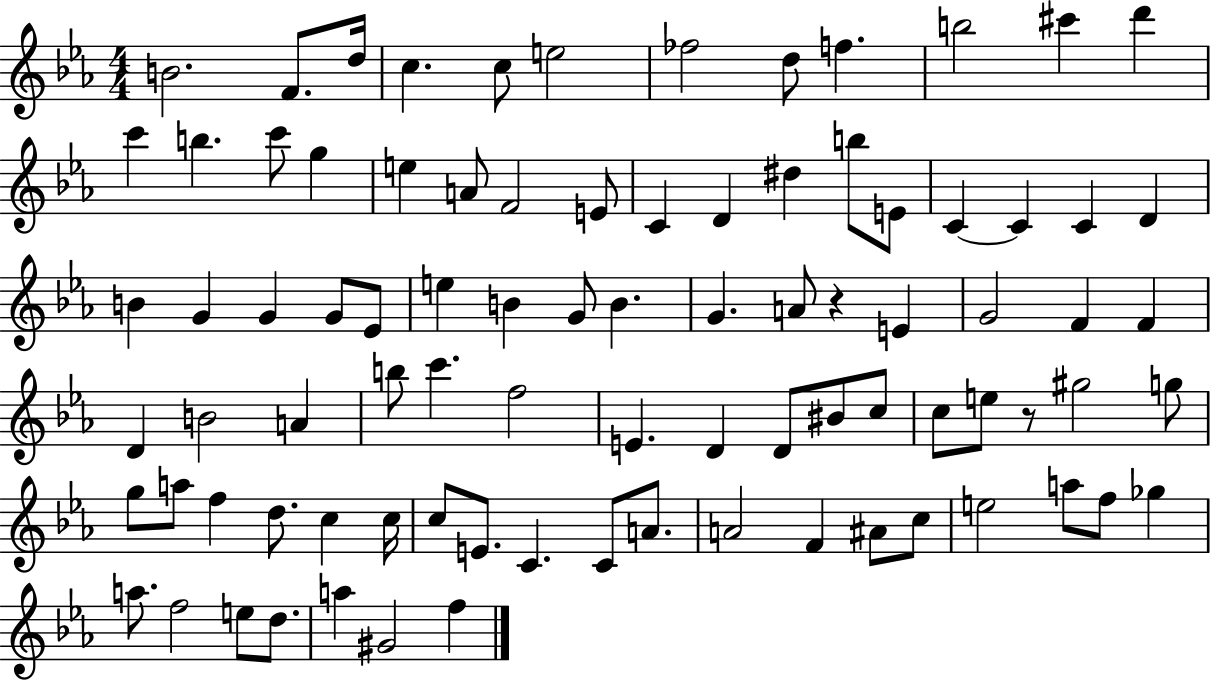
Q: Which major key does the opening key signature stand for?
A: Eb major